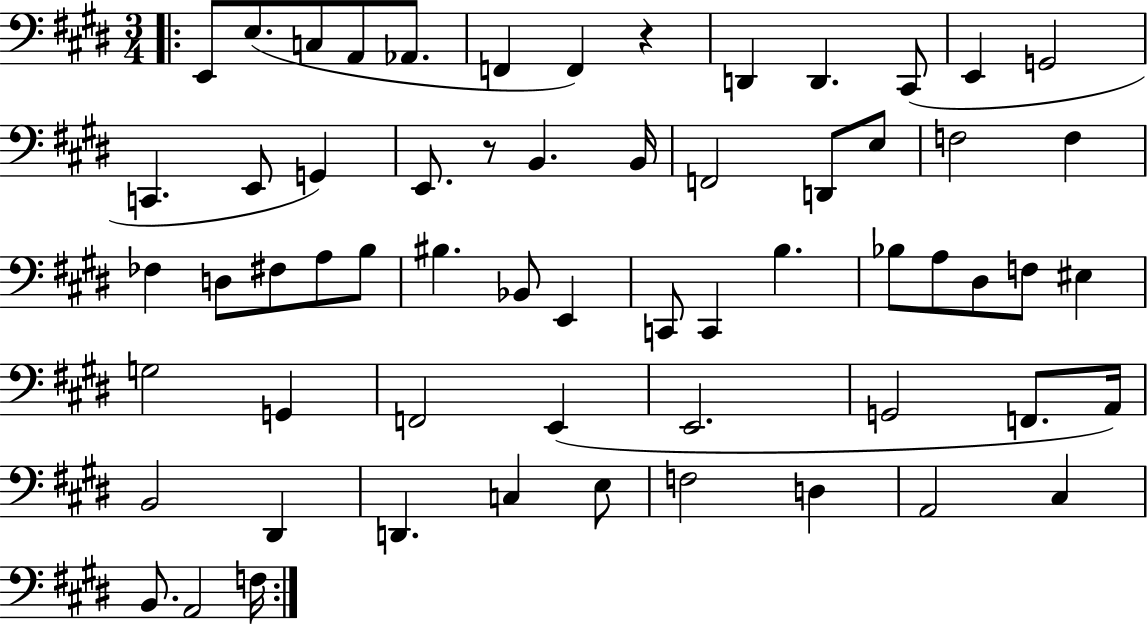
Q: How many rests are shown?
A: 2